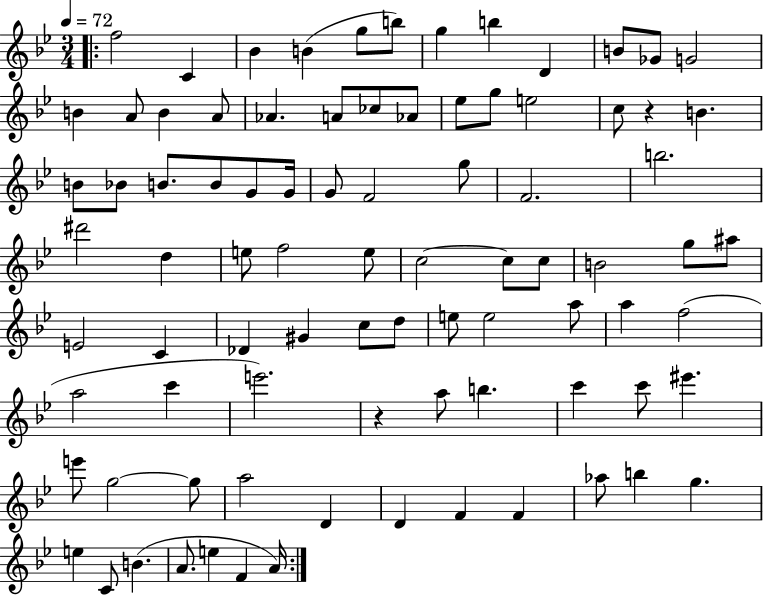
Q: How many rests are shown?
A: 2